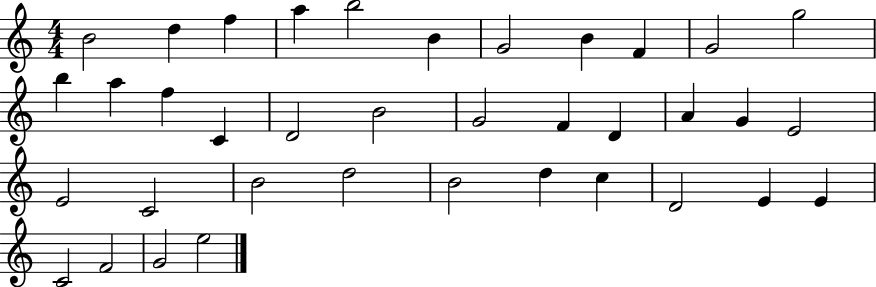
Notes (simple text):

B4/h D5/q F5/q A5/q B5/h B4/q G4/h B4/q F4/q G4/h G5/h B5/q A5/q F5/q C4/q D4/h B4/h G4/h F4/q D4/q A4/q G4/q E4/h E4/h C4/h B4/h D5/h B4/h D5/q C5/q D4/h E4/q E4/q C4/h F4/h G4/h E5/h